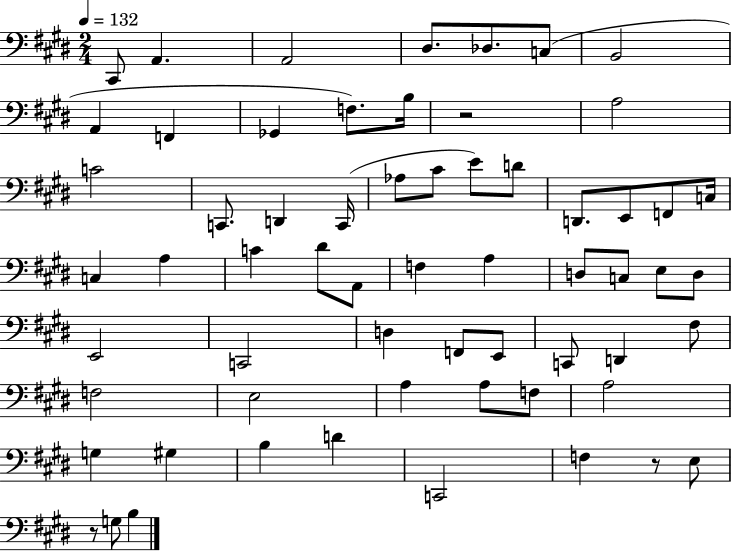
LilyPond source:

{
  \clef bass
  \numericTimeSignature
  \time 2/4
  \key e \major
  \tempo 4 = 132
  cis,8 a,4. | a,2 | dis8. des8. c8( | b,2 | \break a,4 f,4 | ges,4 f8.) b16 | r2 | a2 | \break c'2 | c,8. d,4 c,16( | aes8 cis'8 e'8) d'8 | d,8. e,8 f,8 c16 | \break c4 a4 | c'4 dis'8 a,8 | f4 a4 | d8 c8 e8 d8 | \break e,2 | c,2 | d4 f,8 e,8 | c,8 d,4 fis8 | \break f2 | e2 | a4 a8 f8 | a2 | \break g4 gis4 | b4 d'4 | c,2 | f4 r8 e8 | \break r8 g8 b4 | \bar "|."
}